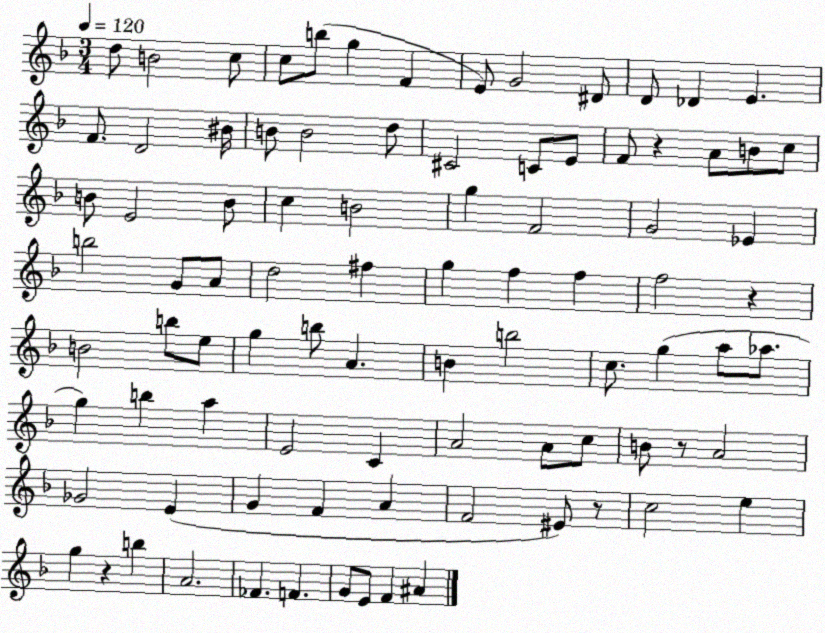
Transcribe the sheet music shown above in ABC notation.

X:1
T:
M:3/4
L:1/8
Q:1/4=120
K:F
d =B4 c | c (=b g2 F2 | E) G4 ^D | D _D2 E3 |
F3/2 D4 ^B/2 | =B =B4 d | ^C4 =C E | F z2 A =B c |
=B E4 =B | c2 =B4 | g2 F4 | G4 _E2 |
=b4 G A | d4 ^f2 | g2 f2 f2 | f4 z2 |
=B4 =b e | g2 =b A3 | =B2 =b4 | c3/2 (g2 a _a3/2 |
g2) =b2 a2 | E4 C2 | A4 A c | =B z A4 |
_G4 (E2 | G2 F2 A2 | F4 ^E) z | c4 e2 |
g2 z2 =b2 | A6 | _F3 =F3 | G E F2 ^A2 |]